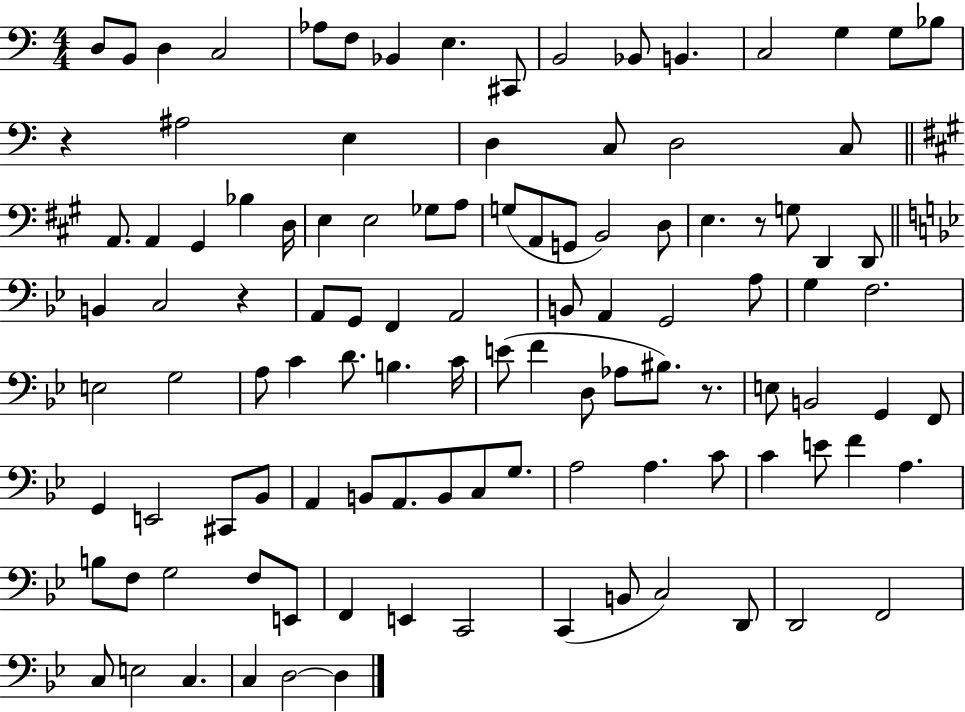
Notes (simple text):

D3/e B2/e D3/q C3/h Ab3/e F3/e Bb2/q E3/q. C#2/e B2/h Bb2/e B2/q. C3/h G3/q G3/e Bb3/e R/q A#3/h E3/q D3/q C3/e D3/h C3/e A2/e. A2/q G#2/q Bb3/q D3/s E3/q E3/h Gb3/e A3/e G3/e A2/e G2/e B2/h D3/e E3/q. R/e G3/e D2/q D2/e B2/q C3/h R/q A2/e G2/e F2/q A2/h B2/e A2/q G2/h A3/e G3/q F3/h. E3/h G3/h A3/e C4/q D4/e. B3/q. C4/s E4/e F4/q D3/e Ab3/e B#3/e. R/e. E3/e B2/h G2/q F2/e G2/q E2/h C#2/e Bb2/e A2/q B2/e A2/e. B2/e C3/e G3/e. A3/h A3/q. C4/e C4/q E4/e F4/q A3/q. B3/e F3/e G3/h F3/e E2/e F2/q E2/q C2/h C2/q B2/e C3/h D2/e D2/h F2/h C3/e E3/h C3/q. C3/q D3/h D3/q